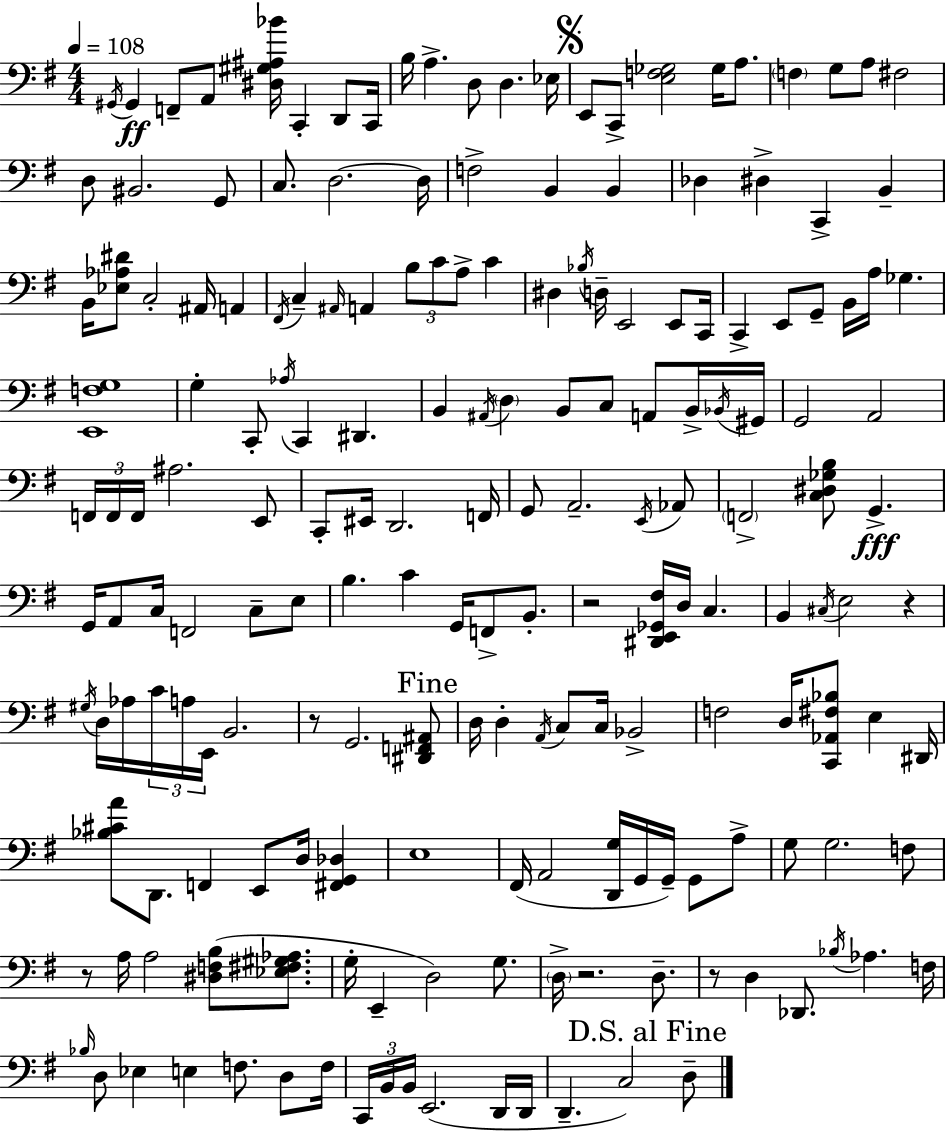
X:1
T:
M:4/4
L:1/8
Q:1/4=108
K:Em clef=bass
{/^G,,/2} !ff!^G,,2 !tenuto!=F,, A,, [^D,^G,^A,_B]/2 .C,,2 =D,, C,,/2 | B,/2 !accent!A,3 D, D,3 _E,/2 !segno!| E,, !accent!C,, [E,=F,_G,]4 _G,/2 A,3/2 | =F,2 G, A, ^F,4 |
D, ^B,,6 G,, | C,3/2 D,6- D,/2 | !accent!=F,4 B,,2 B,,2 | _D,2 !accent!^D,2 !accent!C,,2 !tenuto!B,,2 |
B,,/2 [_E,_A,^D] .C,4 ^A,,/2 =A,,2 | {/F,,/2} !tenuto!C,2 {^A,,/2} =A,,2 (3B, C !accent!=A, C2 | ^D,2 {/_B,/2} !tenuto!=D,/2 E,,4 E,, C,,/2 | !accent!C,,2 E,, !tenuto!G,, B,,/2 A,/2 _G,3 |
[E,,=F,G,]8 | .G,2 .C,, {/_A,/2} C,,2 ^D,,3 | B,,2 {/^A,,/2} D,2 B,, C, =A,, !accent!B,,/2 {/_B,,/2} ^G,,/2 | G,,4 A,,4 |
(3=F,,/2 =F,,/2 =F,,/2 ^A,6 E,, | .C,, ^E,,/2 D,,6 =F,,/2 | G,, !tenuto!A,,6 {/E,,/2} _A,, | !accent!=F,,4 [C,^D,_G,B,] !fff!!accent!=G,,3 |
G,,/2 A,, C,/2 =F,,4 !tenuto!C, E, | B,3 C2 G,,/2 !accent!=F,, .B,,3/2 | z4 [^D,,E,,_G,,F,]/2 =D,/2 C,3 | B,,2 {/^C,/2} E,4 z2 |
{/^G,/2} D,/2 _A,/2 (3C/2 =A,/2 E,,/2 B,,6 | z G,,6 [^D,,=F,,^A,,] "^Fine"| D,/2 .D,2 {/A,,/2} C, C,/2 !accent!_B,,4 | =F,4 D,/2 [C,,_A,,^F,_B,] E,2 ^D,,/2 |
[_B,^CA] D,,3/2 =F,,2 E,, D,/2 [^F,,G,,_D,]2 | E,8 | (F,,/2 A,,4 [D,,G,]/2 G,,/2 !tenuto!G,,/2) G,, !accent!A, | G, G,6 =F, |
z A,/2 A,4 ([^D,=F,B,] [_E,^F,^G,_A,]3/2 | .G,/2 !tenuto!E,,2 D,4) G,3/2 | !accent!D,/2 z6 !tenuto!D,3/2 | z D,2 _D,,3/2 {/_B,/2} _A,3 =F,/2 |
{_B,/2} D, _E,2 =E,2 =F,3/2 D, =F,/2 | (3C,,/2 B,,/2 B,,/2 (E,,6 D,,/2 D,,/2 | !tenuto!D,,3 C,4) !tenuto!D, "^D.S. al Fine"|]